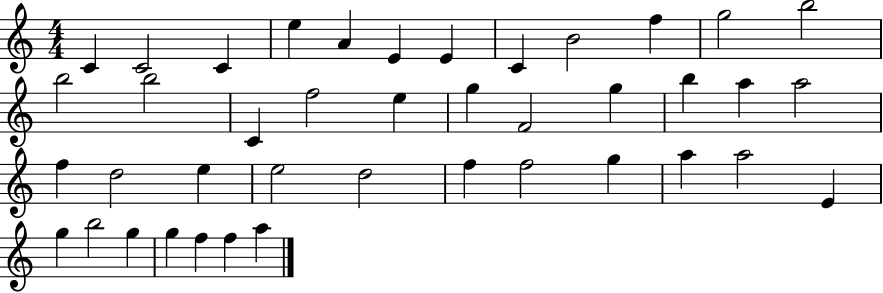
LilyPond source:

{
  \clef treble
  \numericTimeSignature
  \time 4/4
  \key c \major
  c'4 c'2 c'4 | e''4 a'4 e'4 e'4 | c'4 b'2 f''4 | g''2 b''2 | \break b''2 b''2 | c'4 f''2 e''4 | g''4 f'2 g''4 | b''4 a''4 a''2 | \break f''4 d''2 e''4 | e''2 d''2 | f''4 f''2 g''4 | a''4 a''2 e'4 | \break g''4 b''2 g''4 | g''4 f''4 f''4 a''4 | \bar "|."
}